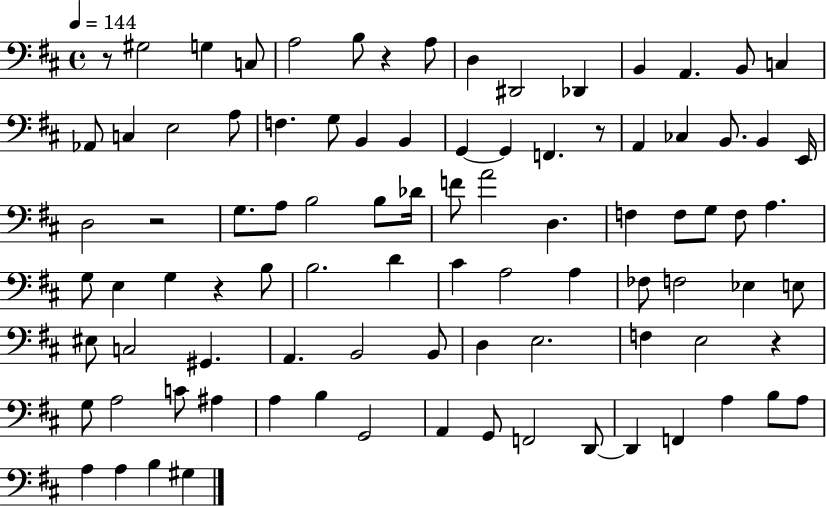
R/e G#3/h G3/q C3/e A3/h B3/e R/q A3/e D3/q D#2/h Db2/q B2/q A2/q. B2/e C3/q Ab2/e C3/q E3/h A3/e F3/q. G3/e B2/q B2/q G2/q G2/q F2/q. R/e A2/q Cb3/q B2/e. B2/q E2/s D3/h R/h G3/e. A3/e B3/h B3/e Db4/s F4/e A4/h D3/q. F3/q F3/e G3/e F3/e A3/q. G3/e E3/q G3/q R/q B3/e B3/h. D4/q C#4/q A3/h A3/q Fb3/e F3/h Eb3/q E3/e E#3/e C3/h G#2/q. A2/q. B2/h B2/e D3/q E3/h. F3/q E3/h R/q G3/e A3/h C4/e A#3/q A3/q B3/q G2/h A2/q G2/e F2/h D2/e D2/q F2/q A3/q B3/e A3/e A3/q A3/q B3/q G#3/q